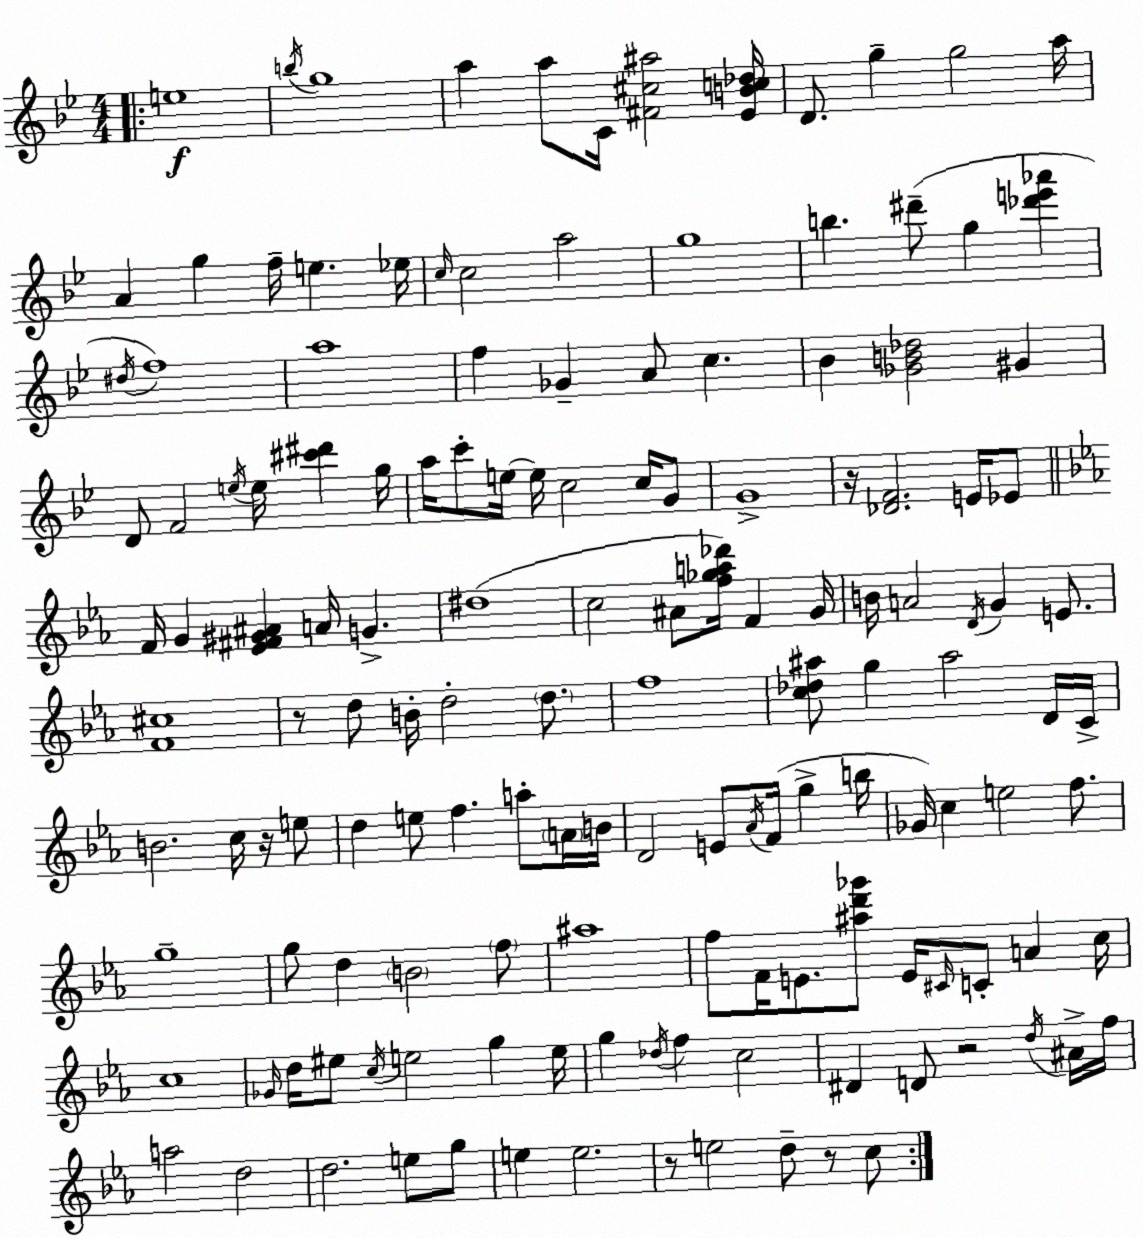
X:1
T:
M:4/4
L:1/8
K:Gm
|: !f!=e8 | {/=b/2} g8 | a2 a C/2 [^F^c^a]4 [E=B=c_d]/2 | D3/2 !tenuto!g2 g4 a/2 |
A2 g2 !tenuto!f/2 =e3 _e/2 | {c/2} c4 a4 | g8 | =b3 (!tenuto!^d' g2 [_d'=e'_a']2 |
{/^d/2} f8) | a8 | f2 !tenuto!_G2 A c3 | B2 [_G=B_d]4 ^G2 |
D F4 {/=e/2} =e/2 [^c'^d']2 g/2 | a/2 .c' =e/2- =e/2 c4 c/2 G | !accent!G8 | z/2 [_DF]6 =E/2 _E ||
K:Cm
F/2 G2 [E^F^G^A]2 =A/2 !accent!=G3 | (^d8 | c4 ^A [f_g=a_d']/2) F2 =G/2 | =B/2 =A4 {/D/2} G2 =E3/2 |
[F^c]8 | z d .=B/2 .d4 d3/2 | f8 | [c_d^a] g2 ^a4 =D/2 !accent!C/2 |
=B6 c/2 z/2 =e | d2 =e f3 .=a =A/2 =B/2 | D4 =E {/A/2} (F/2 !accent!g2 =b/2 | _G/2) c2 =e4 f3/2 |
!tenuto!g8 | g d2 =B4 f | ^a8 | f F/2 =E3/2 [^ad'_g'] =E/2 {^C/2} .=C =A2 =c/2 |
c8 | {_G/2} d/2 ^e {/c/2} =e4 =g2 =e/2 | g2 {/_d/2} f2 c4 | ^D2 =D z4 {/=d/2} !accent!^A/2 f/2 |
=a4 d4 | d6 =e g | =e2 =e6 | z =e4 !tenuto!d z c :|